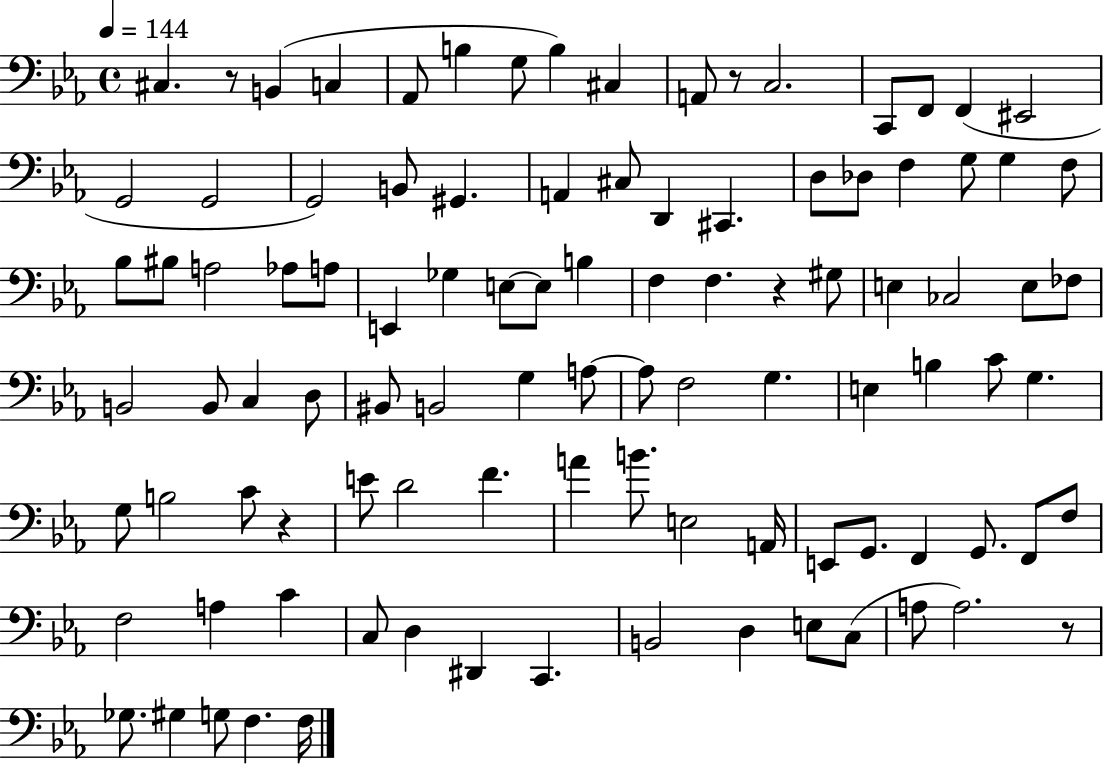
X:1
T:
M:C
L:1/8
Q:1/4=144
K:Eb clef=bass
^C,3 z (=B,,2 =C,2 | A,, =B,2 G, =B,2) ^C,2 | =A,, z C,6 | C,, F,, (F,,2 ^E,,4 |
G,,4 G,,4 | G,,4) =B,, ^G,,3 | =A,,2 ^C, D,,2 ^C,,3 | D, _D, F,2 G, G,2 F, |
B, ^B, =A,4 _A, =A, | =E,,2 _G,2 =E,- =E, =B,2 | F,2 F,3 z2 ^G, | =E,2 _C,4 =E, _F, |
=B,,4 =B,, C,2 D, | ^B,, =B,,4 G,2 =A,- | =A, F,4 G,3 | =E,2 =B,2 C G,3 |
G, =B,4 C z2 | =E D4 F3 | =A2 =B3/2 =E,4 =A,,/2 | =E,, G,,3/2 F,,2 G,,3/2 F,, F, |
F,4 =A,2 C2 | C, D,2 ^D,,2 C,,3 | =B,,4 D,2 =E, (C, | =A, =A,6) z |
_G,3/2 ^G,2 =G, F,3 F,/2 |]